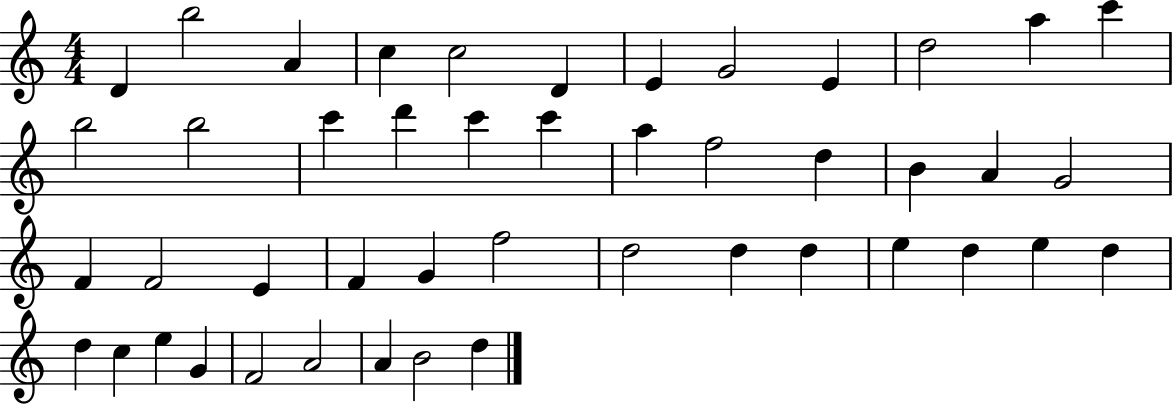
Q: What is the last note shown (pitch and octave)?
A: D5